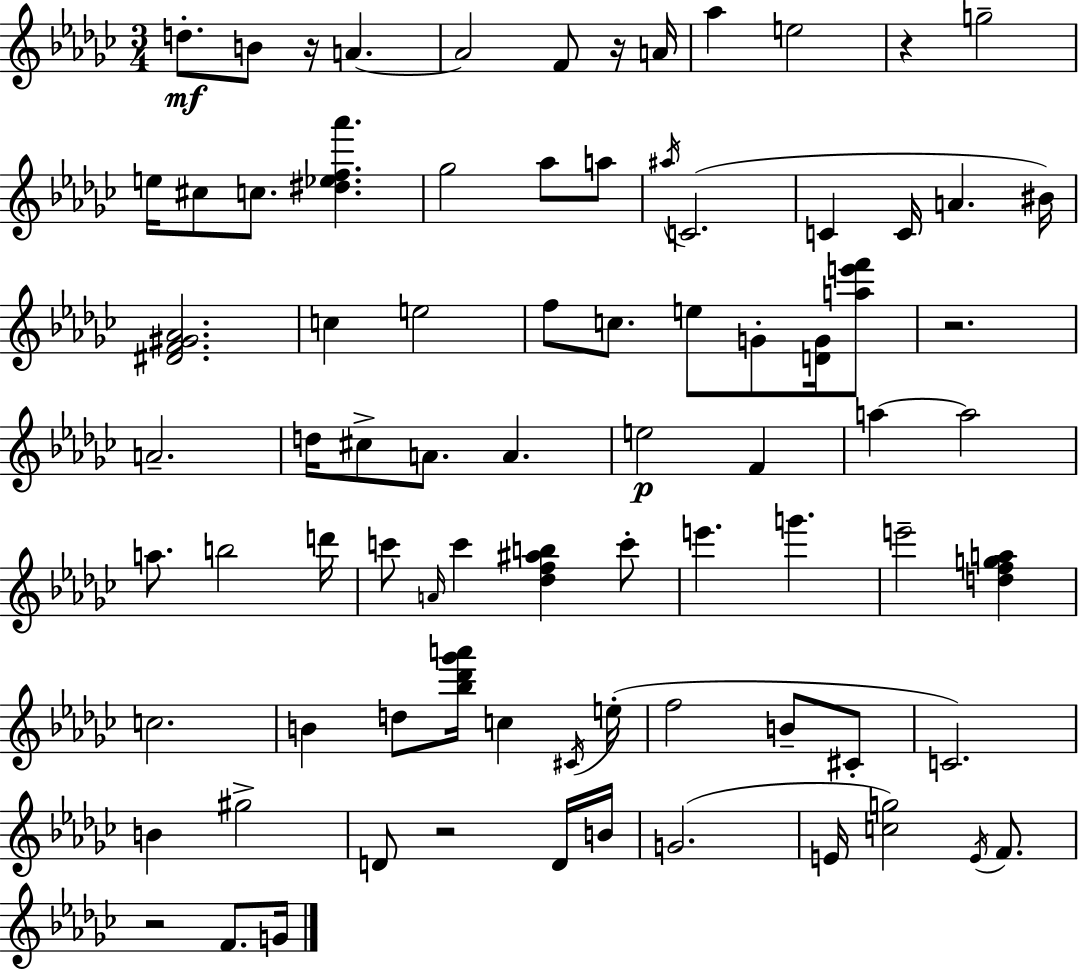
X:1
T:
M:3/4
L:1/8
K:Ebm
!mf!.=d3/2 =B z/2 =A3- | =A4 F z/2 =A/2 | a2 =e4 | z2 !tenuto!=g4 |
=e/2 ^c =c3/2 [^d_efa']3 | g4 a =a | {/^a/2} (=C6 | =C2 =C/2 =A3 ^B/2) |
[^DF^GA]6 | =c2 =e4 | f =c3/2 =e .=G [=D=G]/2 [=a=e'f'] | z6 |
!tenuto!=A6 | =d/2 !accent!^c =A3/2 =A3 | !p!=e4 F2 | =a2- =a4 |
=a3/2 =b4 =d'/2 | =c' {=A/2} =c'2 [df^a=b]2 .=c' | =e'3 =g'3 | !tenuto!=e'4 [=df=g=a]2 |
=c6 | =B2 =d [_b_d'g'=a']/2 =c2 {/^C/2} (.=e/2 | f4 !tenuto!=B .^C | =C6) |
=B2 !accent!^g4 | =D z4 =D/2 =B/2 | (=G6 | =E/2 [=c=g]4) {/=E/2} F3/2 |
z4 F3/2 =G/2 |]